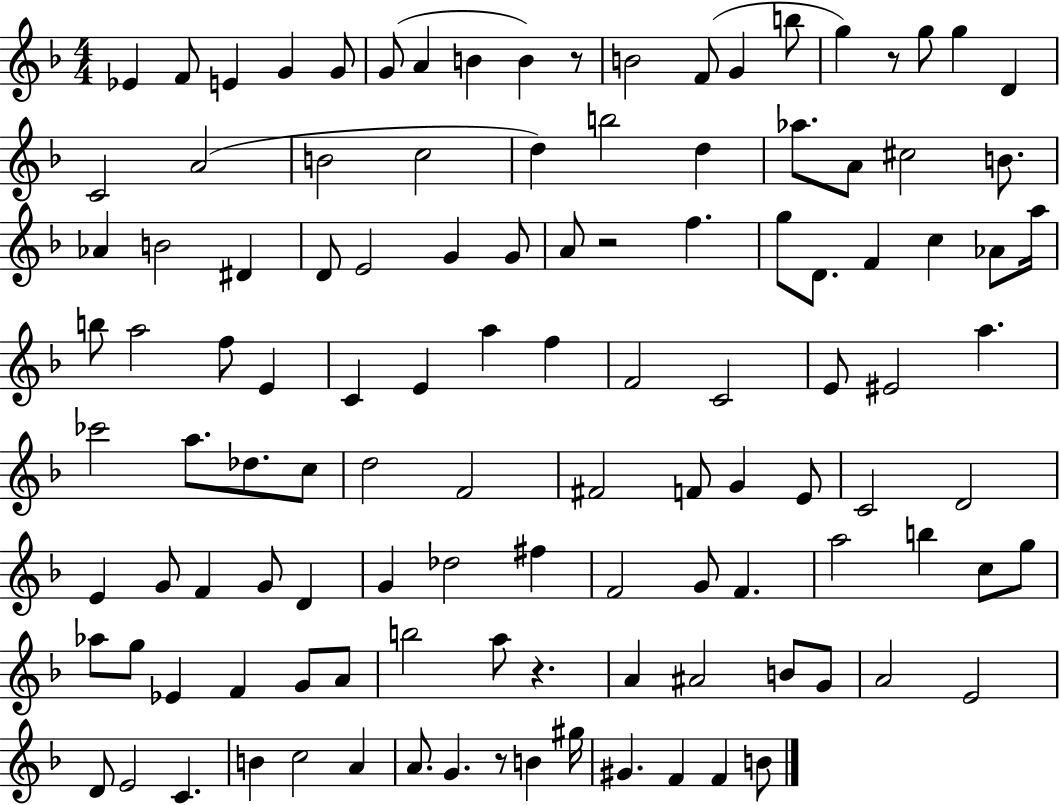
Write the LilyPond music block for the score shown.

{
  \clef treble
  \numericTimeSignature
  \time 4/4
  \key f \major
  ees'4 f'8 e'4 g'4 g'8 | g'8( a'4 b'4 b'4) r8 | b'2 f'8( g'4 b''8 | g''4) r8 g''8 g''4 d'4 | \break c'2 a'2( | b'2 c''2 | d''4) b''2 d''4 | aes''8. a'8 cis''2 b'8. | \break aes'4 b'2 dis'4 | d'8 e'2 g'4 g'8 | a'8 r2 f''4. | g''8 d'8. f'4 c''4 aes'8 a''16 | \break b''8 a''2 f''8 e'4 | c'4 e'4 a''4 f''4 | f'2 c'2 | e'8 eis'2 a''4. | \break ces'''2 a''8. des''8. c''8 | d''2 f'2 | fis'2 f'8 g'4 e'8 | c'2 d'2 | \break e'4 g'8 f'4 g'8 d'4 | g'4 des''2 fis''4 | f'2 g'8 f'4. | a''2 b''4 c''8 g''8 | \break aes''8 g''8 ees'4 f'4 g'8 a'8 | b''2 a''8 r4. | a'4 ais'2 b'8 g'8 | a'2 e'2 | \break d'8 e'2 c'4. | b'4 c''2 a'4 | a'8. g'4. r8 b'4 gis''16 | gis'4. f'4 f'4 b'8 | \break \bar "|."
}